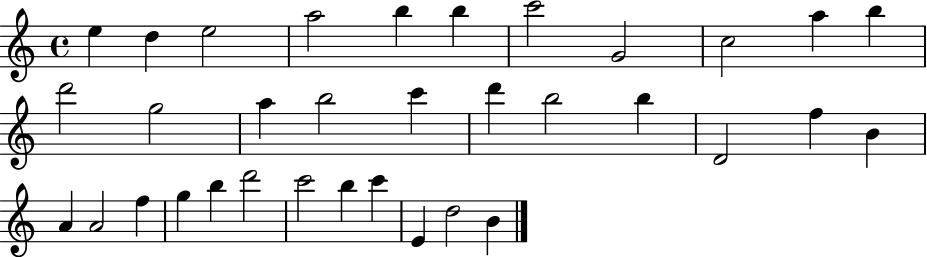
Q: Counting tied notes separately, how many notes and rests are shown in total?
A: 34